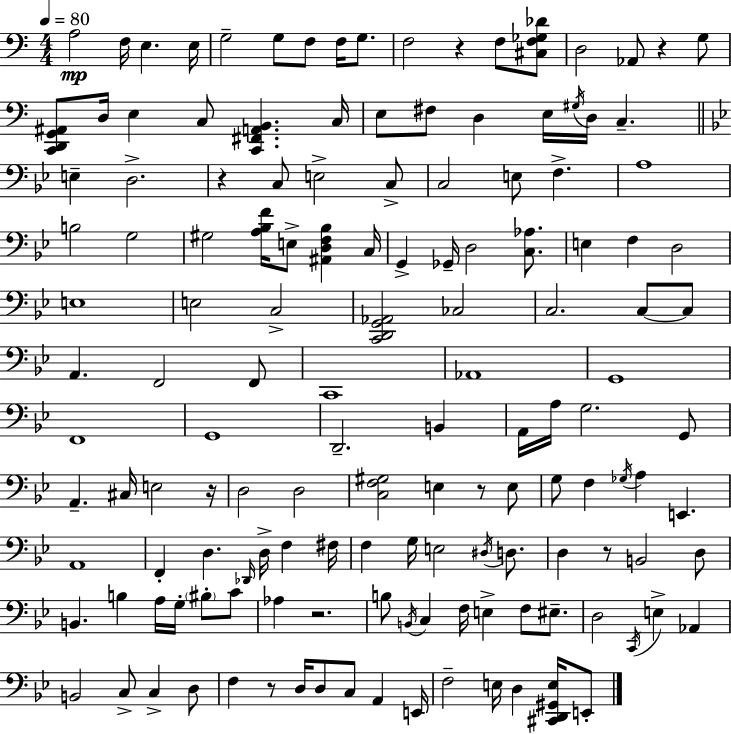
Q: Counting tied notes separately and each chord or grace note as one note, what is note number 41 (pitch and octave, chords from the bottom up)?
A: [A3,Bb3,F4]